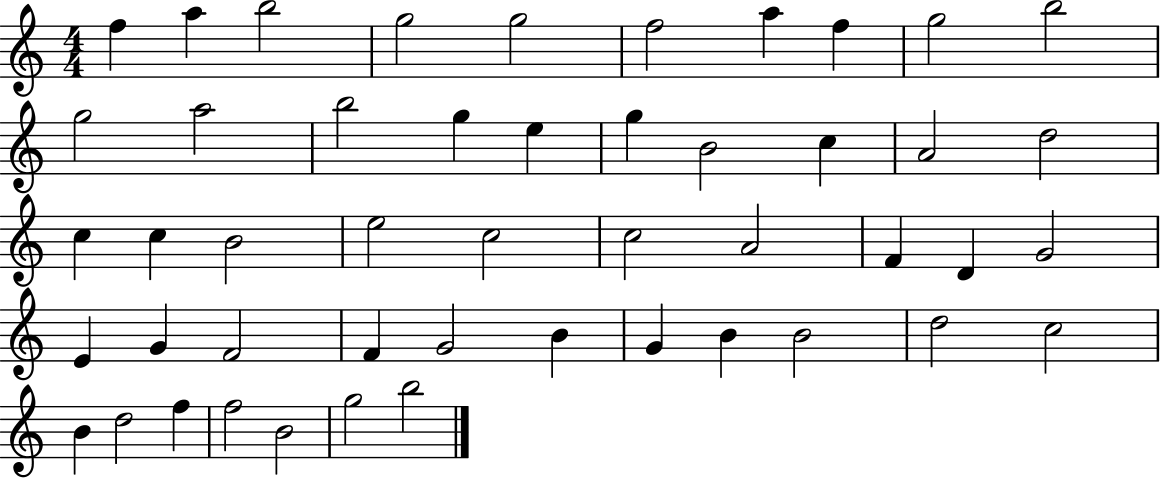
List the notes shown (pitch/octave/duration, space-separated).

F5/q A5/q B5/h G5/h G5/h F5/h A5/q F5/q G5/h B5/h G5/h A5/h B5/h G5/q E5/q G5/q B4/h C5/q A4/h D5/h C5/q C5/q B4/h E5/h C5/h C5/h A4/h F4/q D4/q G4/h E4/q G4/q F4/h F4/q G4/h B4/q G4/q B4/q B4/h D5/h C5/h B4/q D5/h F5/q F5/h B4/h G5/h B5/h